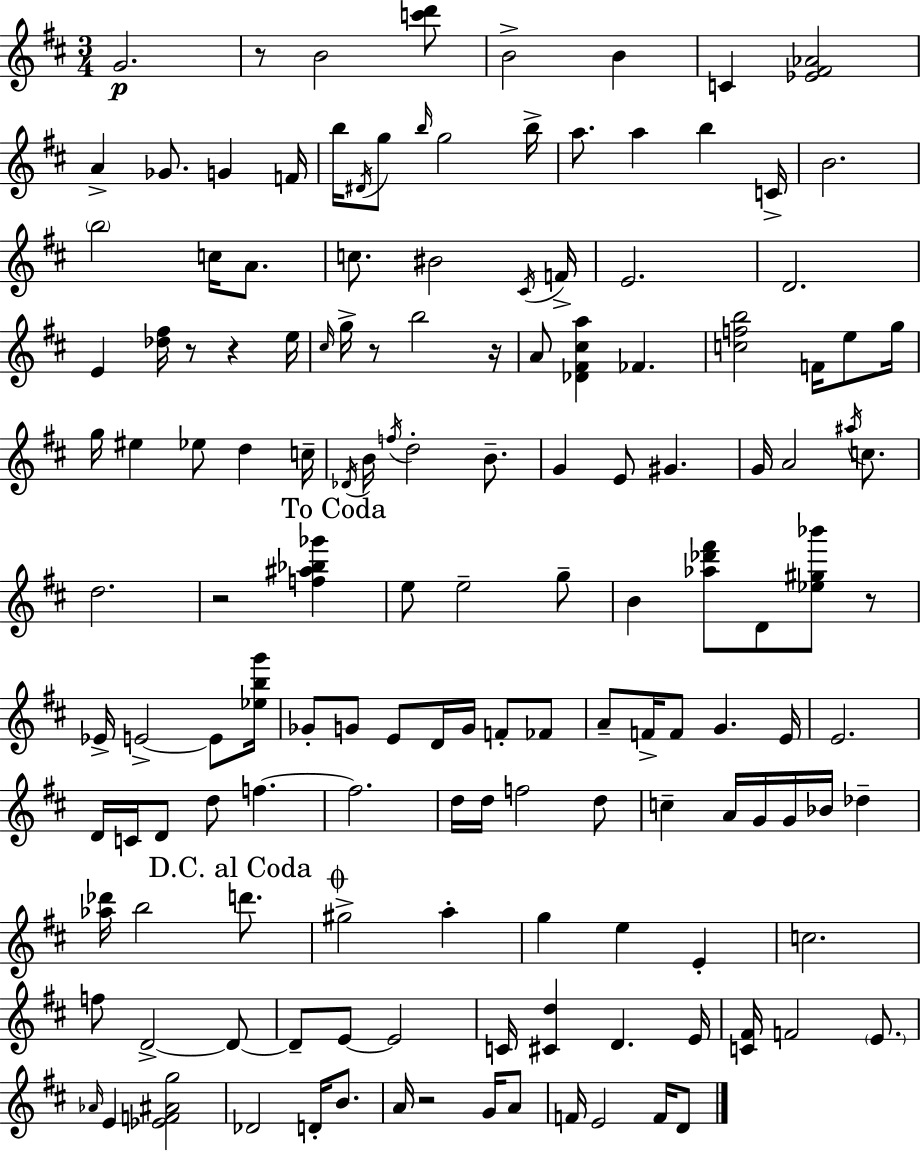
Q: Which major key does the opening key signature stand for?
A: D major